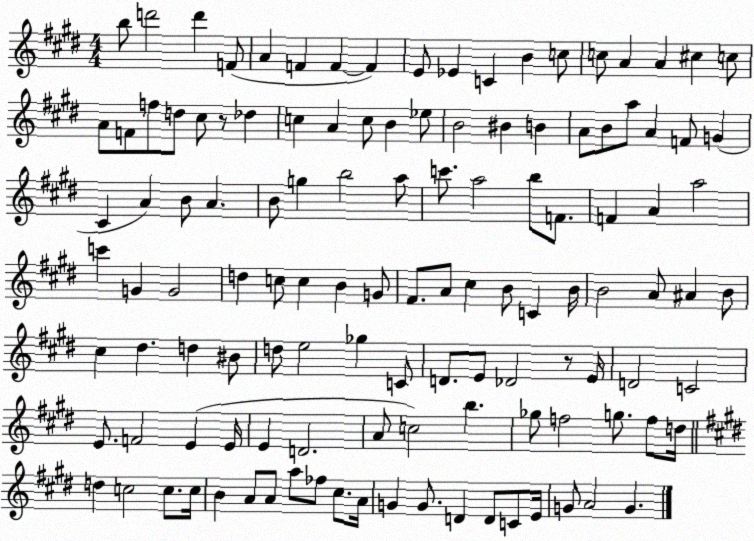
X:1
T:
M:4/4
L:1/8
K:E
b =d'4 =d'2 (=F | A2 =F2 =F2- =F2) | E _E2 =C2 B2 =c | =c A2 A2 ^c2 =c |
A =F =f =d c z _d2 | =c2 A2 =c B2 _e | B4 ^B2 =B2 | A B a A2 =F (=G2 |
C2 A2) B A3 | B =g2 b4 a | =c'3/2 a4 b =F3/2 | =F2 A2 a4 |
=c'2 =G2 =G4 | =d2 =c =c2 B2 =G | F3/2 A c2 B =C2 B/2 | B4 A ^A2 B |
c2 d3 =d2 ^B | =d e4 _g2 =C | =D3/2 E _D4 z E/2 | =D4 =C4 |
E3/2 =F4 (E2 E/2 | E2 =D6 | A =c4) b3 | _g =f4 =g3/2 =f =d/2 ||
K:E
=d2 =c4 =c3/2 =c/2 | B2 A A a _f c3/2 A/2 | =G2 =G3/2 =D2 =D =C E/2 | =G A4 =G3 |]